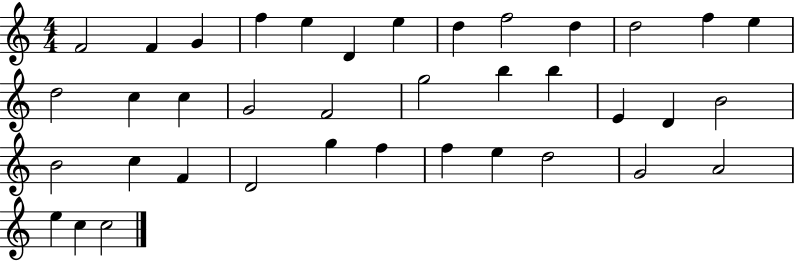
F4/h F4/q G4/q F5/q E5/q D4/q E5/q D5/q F5/h D5/q D5/h F5/q E5/q D5/h C5/q C5/q G4/h F4/h G5/h B5/q B5/q E4/q D4/q B4/h B4/h C5/q F4/q D4/h G5/q F5/q F5/q E5/q D5/h G4/h A4/h E5/q C5/q C5/h